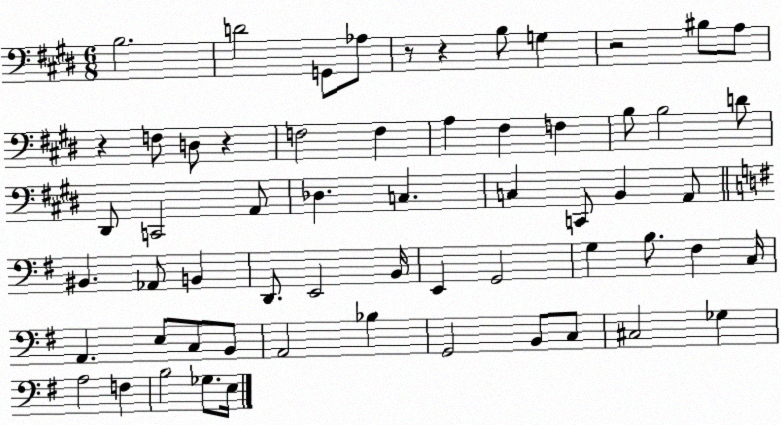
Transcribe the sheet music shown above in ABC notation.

X:1
T:
M:6/8
L:1/8
K:E clef=bass
B,6 | =D4 =G,, _A, | z z2 B, =G,2 | z4 ^B, A, |
z2 =F, =D, z2 | =F,4 =F,2 | A,2 F,2 =F,2 | B, B,4 =D |
D,, =C,,4 A,, | _D,3 =C,3 | =C,2 =C,, B,,2 A,, ||
K:Em clef=bass
^B,,3 _A,, =B,,2 | D,,3/2 E,,4 B,,/2 | E,,2 G,,4 | G,2 B,3/2 F,2 C,/2 |
A,,3 E, C, B,, | A,,4 _B,2 | G,,4 B,, C, | ^C,4 _G,2 |
A,4 =F,2 | B,4 _G,3/2 E,/2 |]